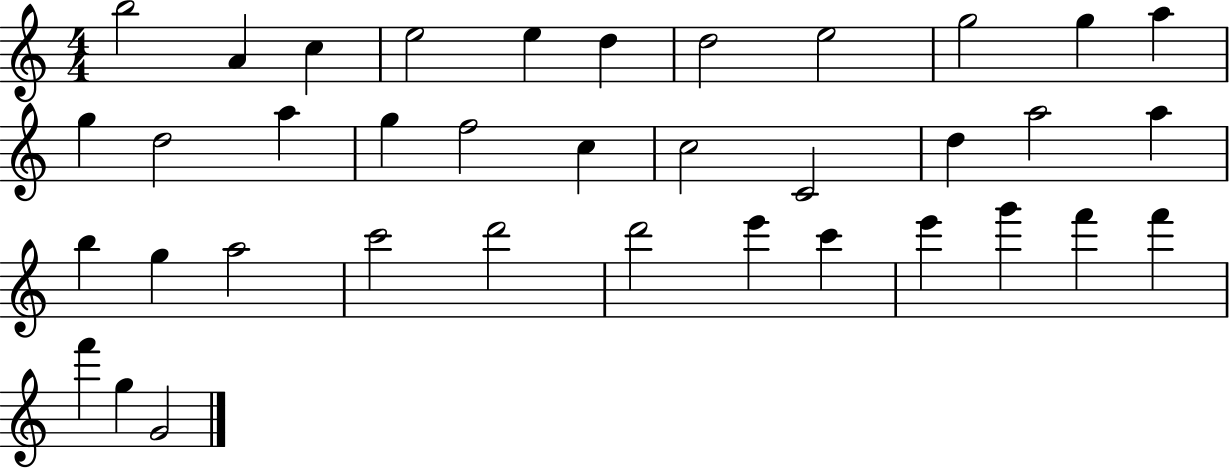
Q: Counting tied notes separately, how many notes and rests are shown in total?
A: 37